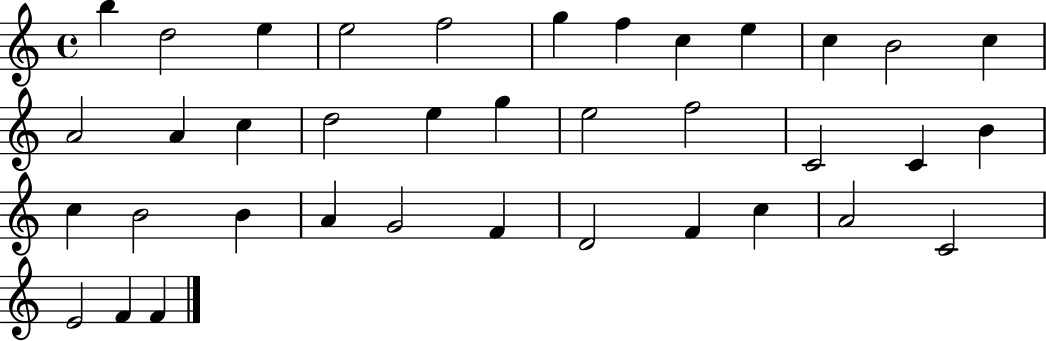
{
  \clef treble
  \time 4/4
  \defaultTimeSignature
  \key c \major
  b''4 d''2 e''4 | e''2 f''2 | g''4 f''4 c''4 e''4 | c''4 b'2 c''4 | \break a'2 a'4 c''4 | d''2 e''4 g''4 | e''2 f''2 | c'2 c'4 b'4 | \break c''4 b'2 b'4 | a'4 g'2 f'4 | d'2 f'4 c''4 | a'2 c'2 | \break e'2 f'4 f'4 | \bar "|."
}